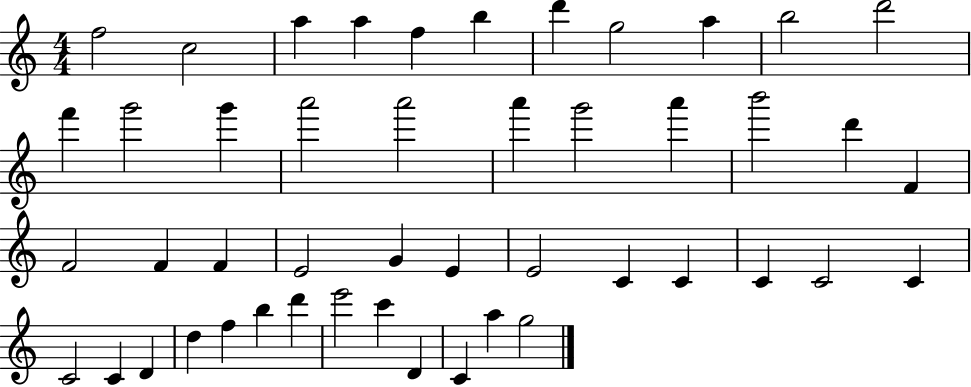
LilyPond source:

{
  \clef treble
  \numericTimeSignature
  \time 4/4
  \key c \major
  f''2 c''2 | a''4 a''4 f''4 b''4 | d'''4 g''2 a''4 | b''2 d'''2 | \break f'''4 g'''2 g'''4 | a'''2 a'''2 | a'''4 g'''2 a'''4 | b'''2 d'''4 f'4 | \break f'2 f'4 f'4 | e'2 g'4 e'4 | e'2 c'4 c'4 | c'4 c'2 c'4 | \break c'2 c'4 d'4 | d''4 f''4 b''4 d'''4 | e'''2 c'''4 d'4 | c'4 a''4 g''2 | \break \bar "|."
}